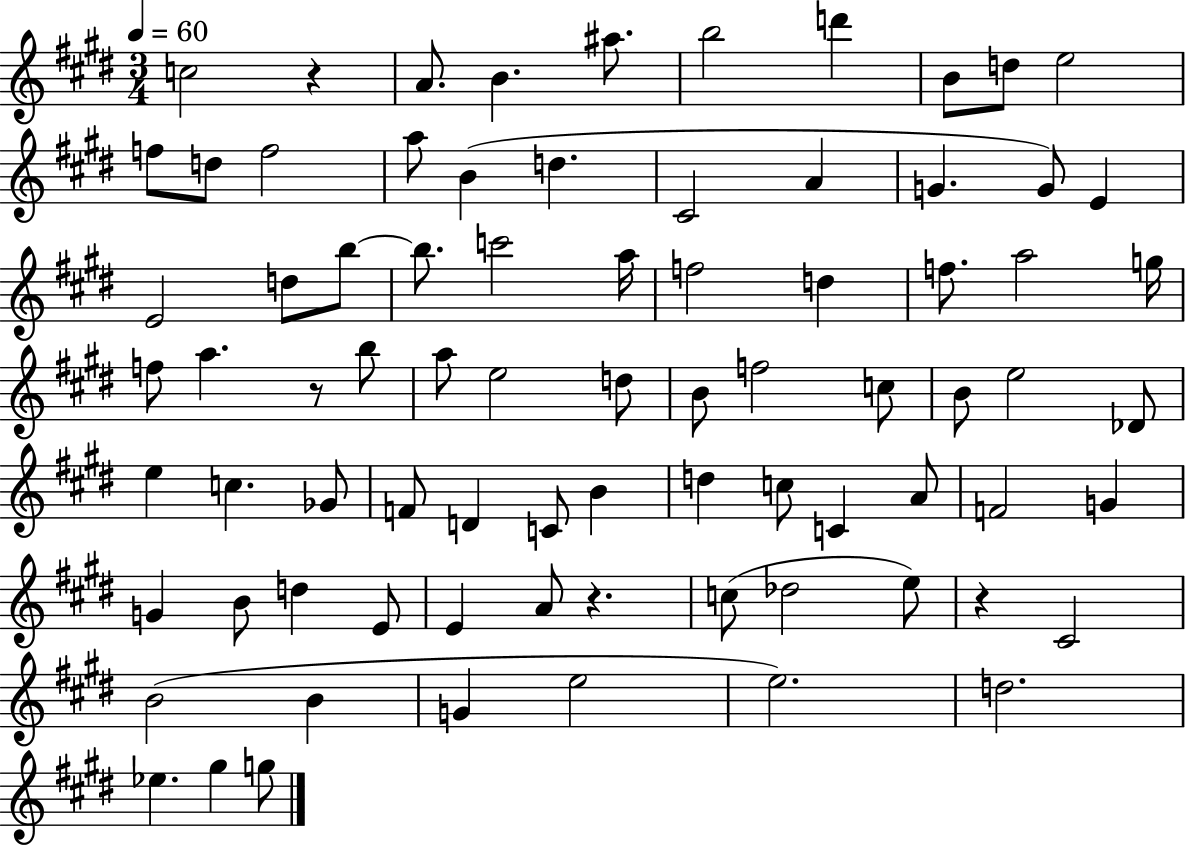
{
  \clef treble
  \numericTimeSignature
  \time 3/4
  \key e \major
  \tempo 4 = 60
  c''2 r4 | a'8. b'4. ais''8. | b''2 d'''4 | b'8 d''8 e''2 | \break f''8 d''8 f''2 | a''8 b'4( d''4. | cis'2 a'4 | g'4. g'8) e'4 | \break e'2 d''8 b''8~ | b''8. c'''2 a''16 | f''2 d''4 | f''8. a''2 g''16 | \break f''8 a''4. r8 b''8 | a''8 e''2 d''8 | b'8 f''2 c''8 | b'8 e''2 des'8 | \break e''4 c''4. ges'8 | f'8 d'4 c'8 b'4 | d''4 c''8 c'4 a'8 | f'2 g'4 | \break g'4 b'8 d''4 e'8 | e'4 a'8 r4. | c''8( des''2 e''8) | r4 cis'2 | \break b'2( b'4 | g'4 e''2 | e''2.) | d''2. | \break ees''4. gis''4 g''8 | \bar "|."
}